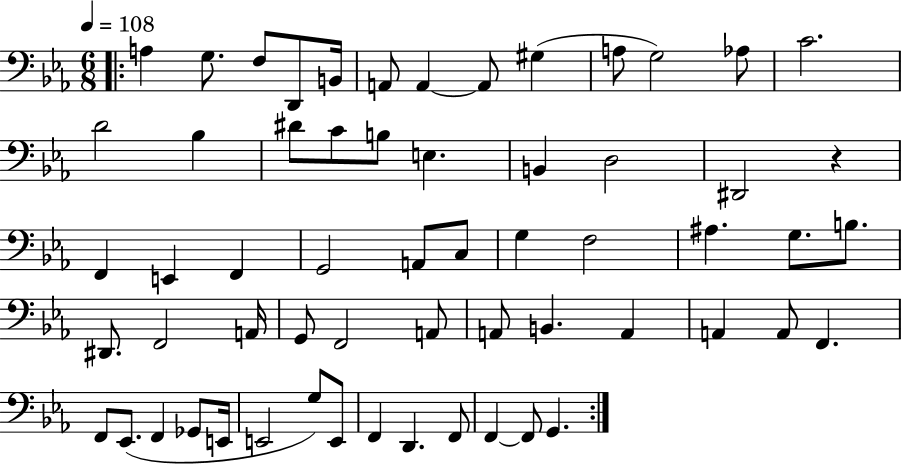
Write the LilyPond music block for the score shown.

{
  \clef bass
  \numericTimeSignature
  \time 6/8
  \key ees \major
  \tempo 4 = 108
  \repeat volta 2 { \bar ".|:" a4 g8. f8 d,8 b,16 | a,8 a,4~ a,8 gis4( | a8 g2) aes8 | c'2. | \break d'2 bes4 | dis'8 c'8 b8 e4. | b,4 d2 | dis,2 r4 | \break f,4 e,4 f,4 | g,2 a,8 c8 | g4 f2 | ais4. g8. b8. | \break dis,8. f,2 a,16 | g,8 f,2 a,8 | a,8 b,4. a,4 | a,4 a,8 f,4. | \break f,8 ees,8.( f,4 ges,8 e,16 | e,2 g8) e,8 | f,4 d,4. f,8 | f,4~ f,8 g,4. | \break }
}